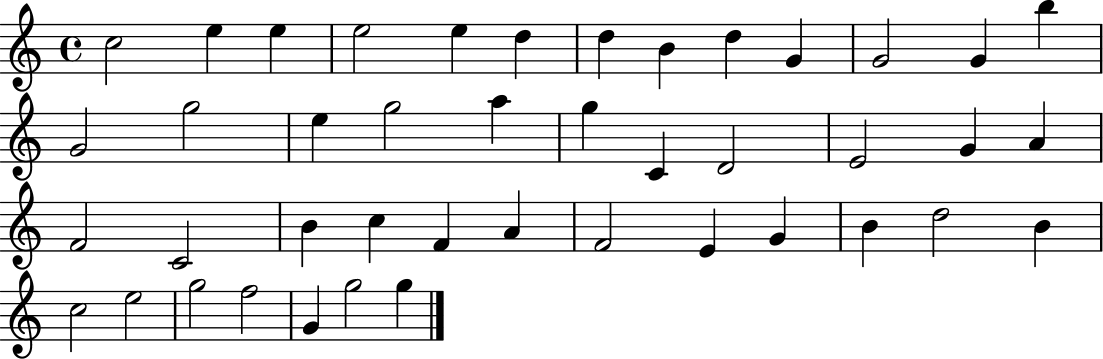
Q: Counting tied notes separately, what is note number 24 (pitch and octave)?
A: A4